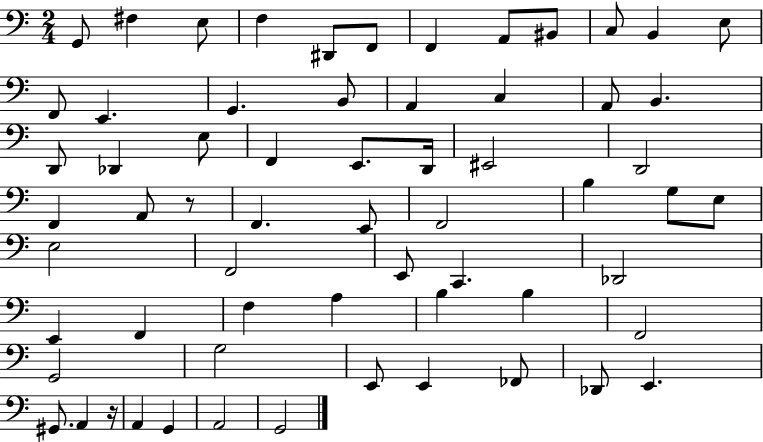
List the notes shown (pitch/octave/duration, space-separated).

G2/e F#3/q E3/e F3/q D#2/e F2/e F2/q A2/e B#2/e C3/e B2/q E3/e F2/e E2/q. G2/q. B2/e A2/q C3/q A2/e B2/q. D2/e Db2/q E3/e F2/q E2/e. D2/s E#2/h D2/h F2/q A2/e R/e F2/q. E2/e F2/h B3/q G3/e E3/e E3/h F2/h E2/e C2/q. Db2/h E2/q F2/q F3/q A3/q B3/q B3/q F2/h G2/h G3/h E2/e E2/q Fb2/e Db2/e E2/q. G#2/e. A2/q R/s A2/q G2/q A2/h G2/h